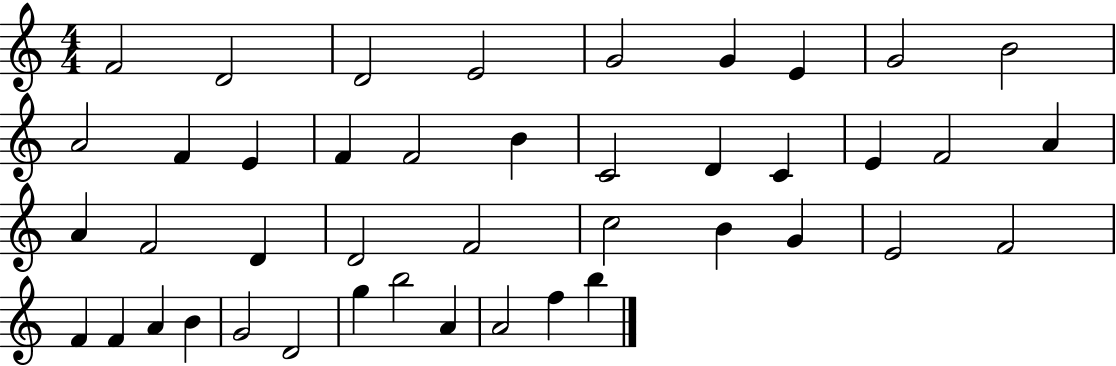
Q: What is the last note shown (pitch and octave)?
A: B5